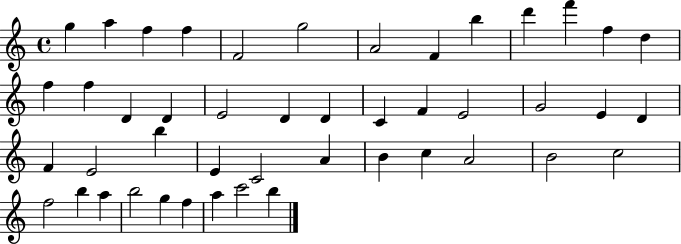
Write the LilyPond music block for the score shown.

{
  \clef treble
  \time 4/4
  \defaultTimeSignature
  \key c \major
  g''4 a''4 f''4 f''4 | f'2 g''2 | a'2 f'4 b''4 | d'''4 f'''4 f''4 d''4 | \break f''4 f''4 d'4 d'4 | e'2 d'4 d'4 | c'4 f'4 e'2 | g'2 e'4 d'4 | \break f'4 e'2 b''4 | e'4 c'2 a'4 | b'4 c''4 a'2 | b'2 c''2 | \break f''2 b''4 a''4 | b''2 g''4 f''4 | a''4 c'''2 b''4 | \bar "|."
}